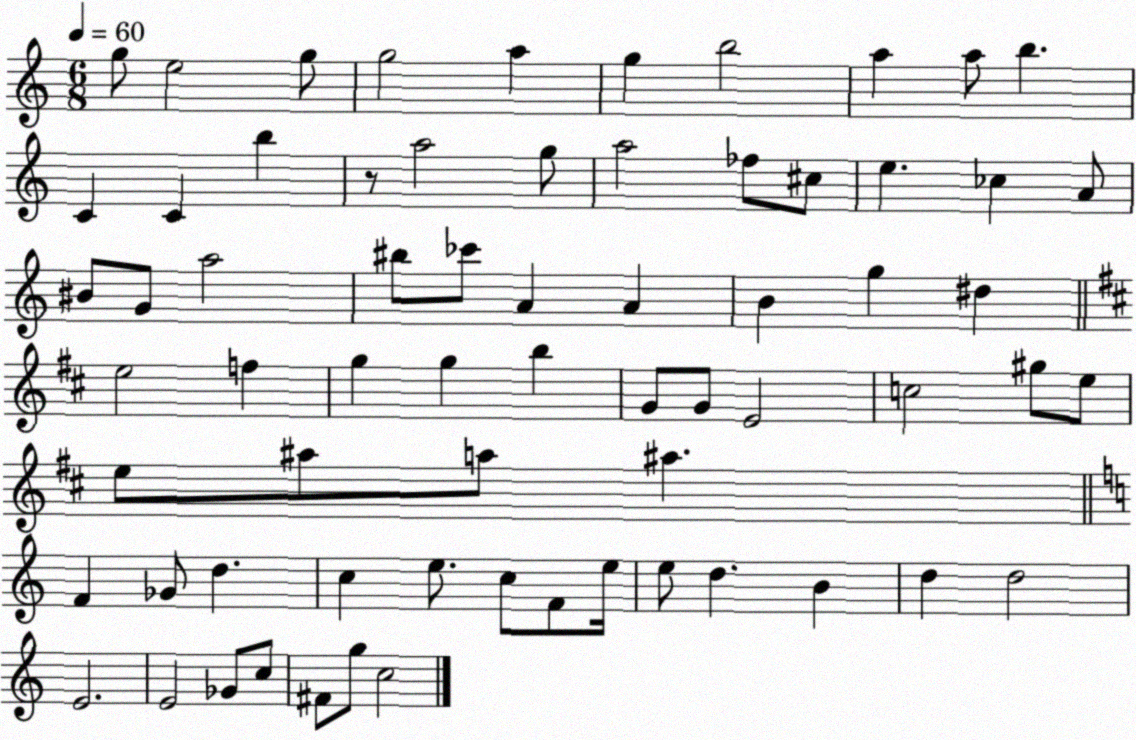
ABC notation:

X:1
T:
M:6/8
L:1/8
Q:1/4=60
K:C
g e4 g | g4 a2 | g2 b4 | a2 a b3 |
C2 C2 b2 | z a4 g | a4 _f ^c | e3 _c2 A |
^B G a4 | ^b _c' A2 A2 | B2 g2 ^d2 ||
K:D
e4 =f2 | g2 g2 b2 | G G E4 | =c4 ^g e |
e ^a =a ^a3 ||
K:C
F2 _G d3 | c2 e3/2 c F e/2 | e d3 B2 | d2 d4 |
E6 | E4 _G c | ^F g c4 |]